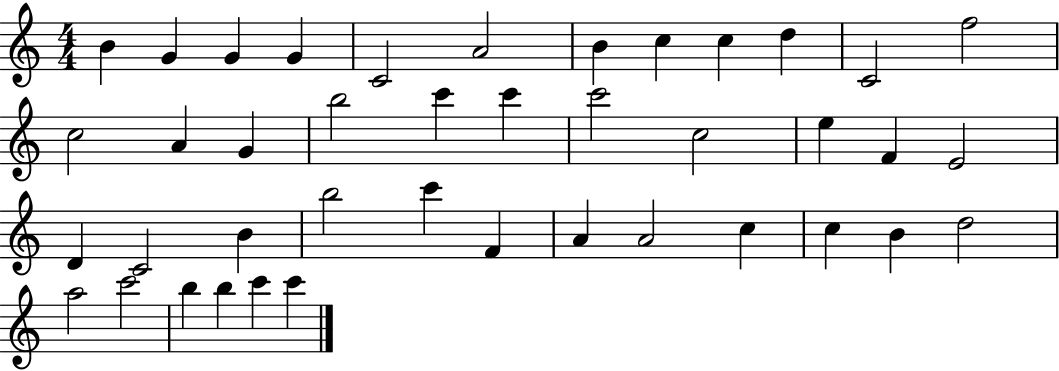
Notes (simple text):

B4/q G4/q G4/q G4/q C4/h A4/h B4/q C5/q C5/q D5/q C4/h F5/h C5/h A4/q G4/q B5/h C6/q C6/q C6/h C5/h E5/q F4/q E4/h D4/q C4/h B4/q B5/h C6/q F4/q A4/q A4/h C5/q C5/q B4/q D5/h A5/h C6/h B5/q B5/q C6/q C6/q